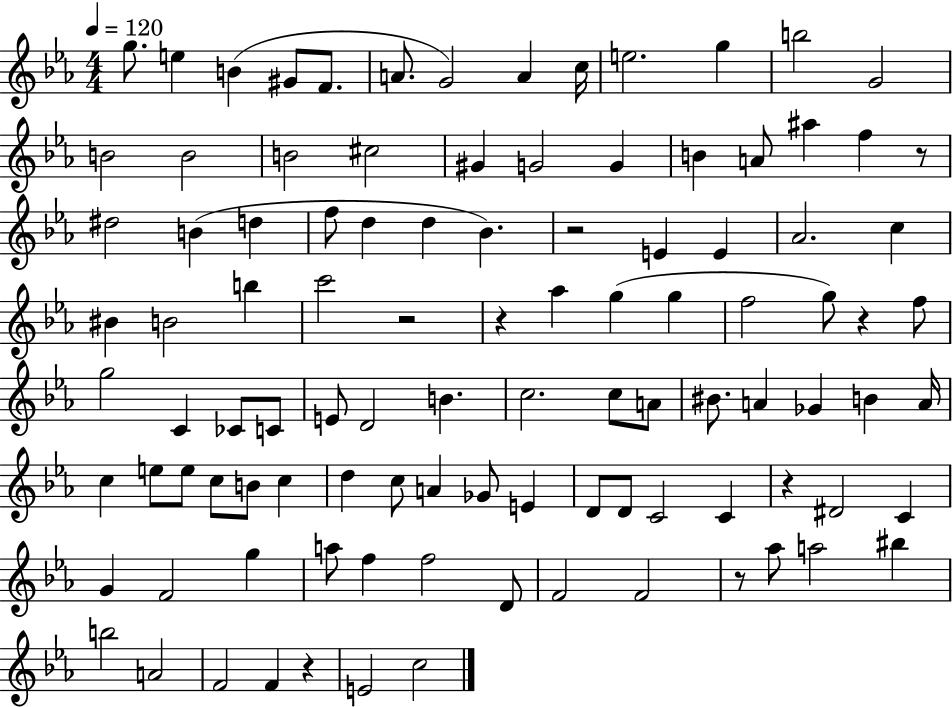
G5/e. E5/q B4/q G#4/e F4/e. A4/e. G4/h A4/q C5/s E5/h. G5/q B5/h G4/h B4/h B4/h B4/h C#5/h G#4/q G4/h G4/q B4/q A4/e A#5/q F5/q R/e D#5/h B4/q D5/q F5/e D5/q D5/q Bb4/q. R/h E4/q E4/q Ab4/h. C5/q B#4/q B4/h B5/q C6/h R/h R/q Ab5/q G5/q G5/q F5/h G5/e R/q F5/e G5/h C4/q Cb4/e C4/e E4/e D4/h B4/q. C5/h. C5/e A4/e B#4/e. A4/q Gb4/q B4/q A4/s C5/q E5/e E5/e C5/e B4/e C5/q D5/q C5/e A4/q Gb4/e E4/q D4/e D4/e C4/h C4/q R/q D#4/h C4/q G4/q F4/h G5/q A5/e F5/q F5/h D4/e F4/h F4/h R/e Ab5/e A5/h B#5/q B5/h A4/h F4/h F4/q R/q E4/h C5/h